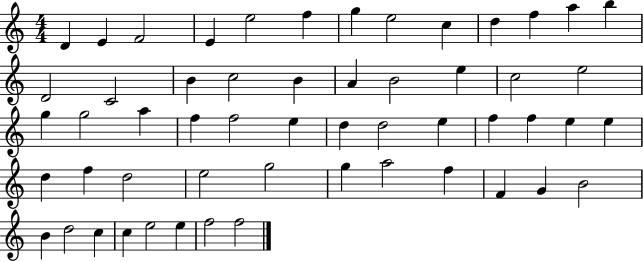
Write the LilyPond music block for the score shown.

{
  \clef treble
  \numericTimeSignature
  \time 4/4
  \key c \major
  d'4 e'4 f'2 | e'4 e''2 f''4 | g''4 e''2 c''4 | d''4 f''4 a''4 b''4 | \break d'2 c'2 | b'4 c''2 b'4 | a'4 b'2 e''4 | c''2 e''2 | \break g''4 g''2 a''4 | f''4 f''2 e''4 | d''4 d''2 e''4 | f''4 f''4 e''4 e''4 | \break d''4 f''4 d''2 | e''2 g''2 | g''4 a''2 f''4 | f'4 g'4 b'2 | \break b'4 d''2 c''4 | c''4 e''2 e''4 | f''2 f''2 | \bar "|."
}